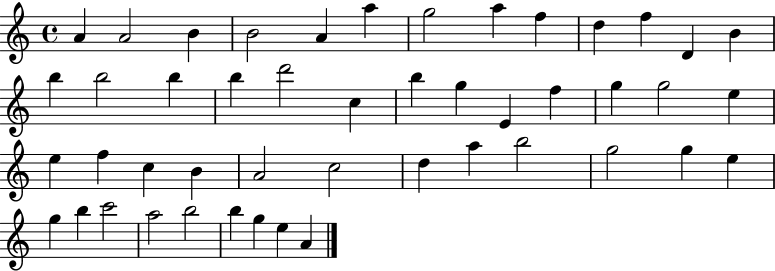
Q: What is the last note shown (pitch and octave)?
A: A4